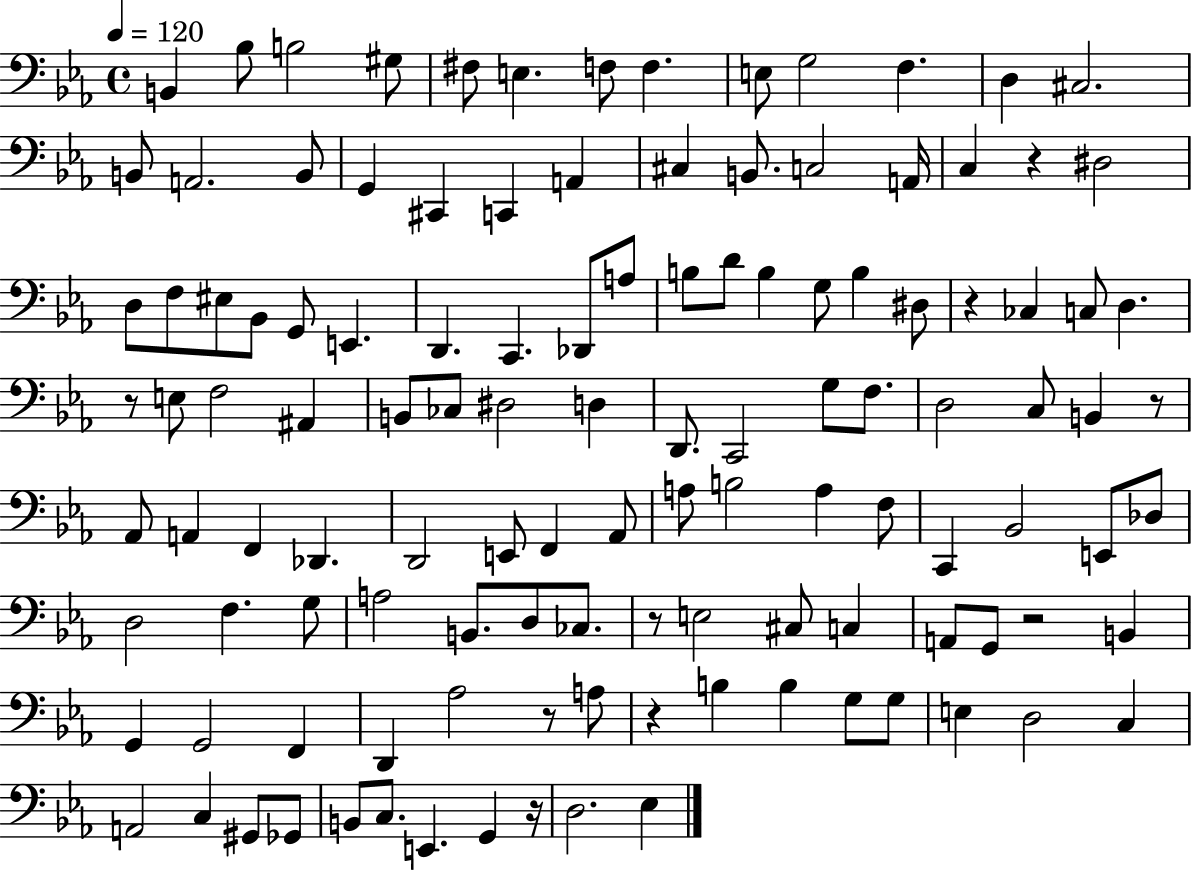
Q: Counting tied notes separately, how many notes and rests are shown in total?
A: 120